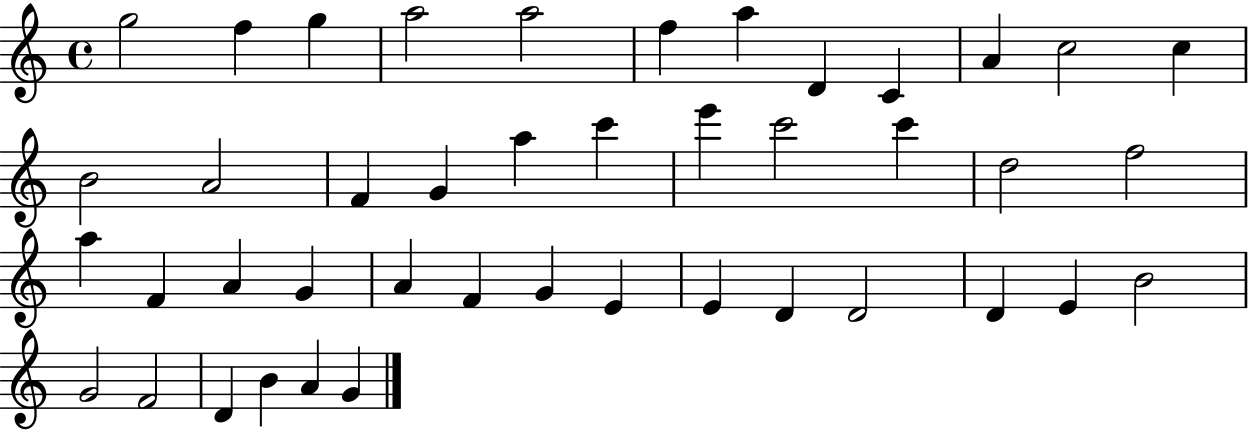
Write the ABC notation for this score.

X:1
T:
M:C
L:1/8
K:C
g4 f2 g2 | a4 a4 | f2 a2 D2 C2 | A2 c4 c2 |
B4 A4 | F2 G2 a2 c'2 | e'2 c'4 c'2 | d4 f4 |
a2 F2 A2 G2 | A2 F2 G2 E2 | E2 D2 D4 | D2 E2 B4 |
G4 F4 | D2 B2 A2 G2 |]